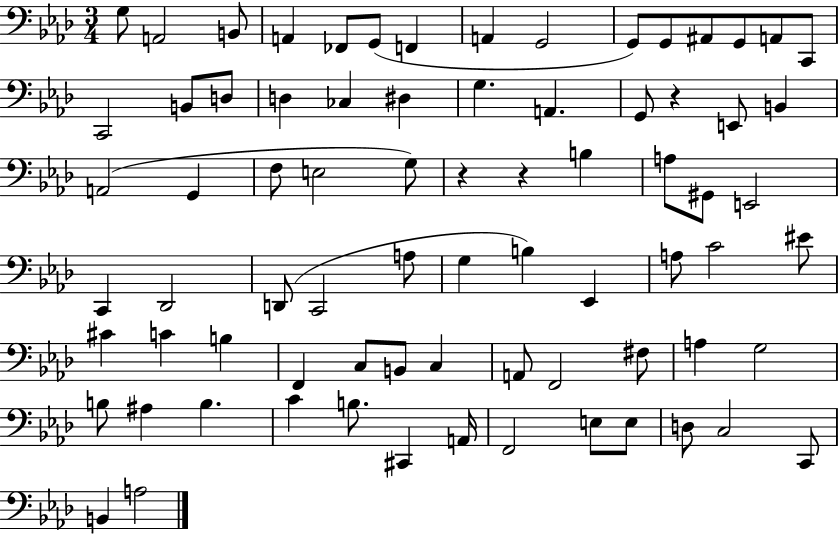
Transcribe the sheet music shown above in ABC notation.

X:1
T:
M:3/4
L:1/8
K:Ab clef=bass
G, =A,,4 =B,, | =A,,2 _F,, (G,, =F,,2 | =A,,2 G,,4 | G,,) G,, ^A,, G,, =A,, C,, |
C,,4 =B,, =D, | =D,2 _C,2 ^D,2 | G,3 =A,,3 | G,, z2 =E,, =B,,2 |
(=A,,4 G,,2 | F, =E,4 G,) | z2 z2 =B,2 | =A, ^G,, =E,,4 |
C,,2 D,,4 | (=D,, C,,4 =A, | G,2 =B,2) E,,2 | =A, C4 ^E |
^C2 =C2 =B,2 | F,,2 C, =B,, C,2 | =A,, F,,4 ^F, | =A,2 G,4 |
=B, ^A,2 =B,3 | C2 =B,3/2 ^C,,2 =A,,/2 | F,,4 =E, =E, | =D, C,4 C,, |
=B,,2 =A,4 |]